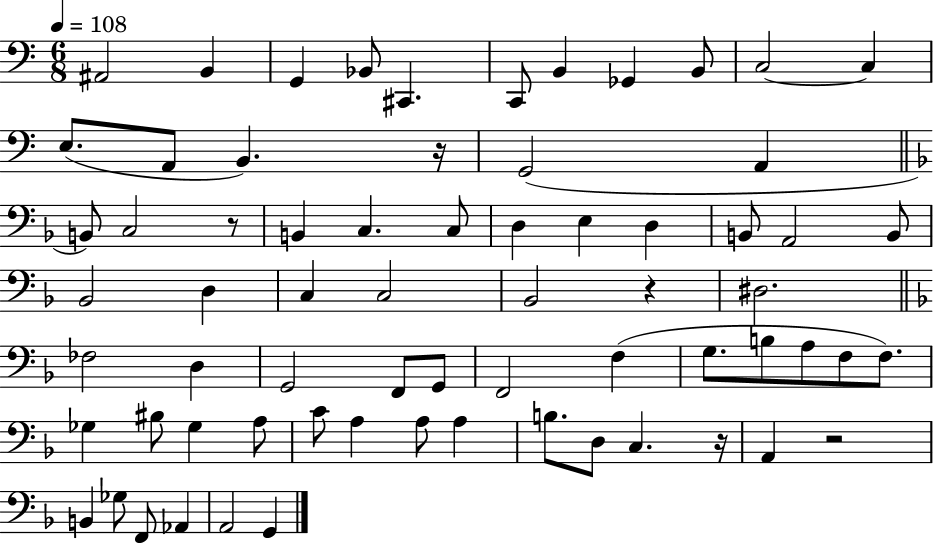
A#2/h B2/q G2/q Bb2/e C#2/q. C2/e B2/q Gb2/q B2/e C3/h C3/q E3/e. A2/e B2/q. R/s G2/h A2/q B2/e C3/h R/e B2/q C3/q. C3/e D3/q E3/q D3/q B2/e A2/h B2/e Bb2/h D3/q C3/q C3/h Bb2/h R/q D#3/h. Fb3/h D3/q G2/h F2/e G2/e F2/h F3/q G3/e. B3/e A3/e F3/e F3/e. Gb3/q B#3/e Gb3/q A3/e C4/e A3/q A3/e A3/q B3/e. D3/e C3/q. R/s A2/q R/h B2/q Gb3/e F2/e Ab2/q A2/h G2/q